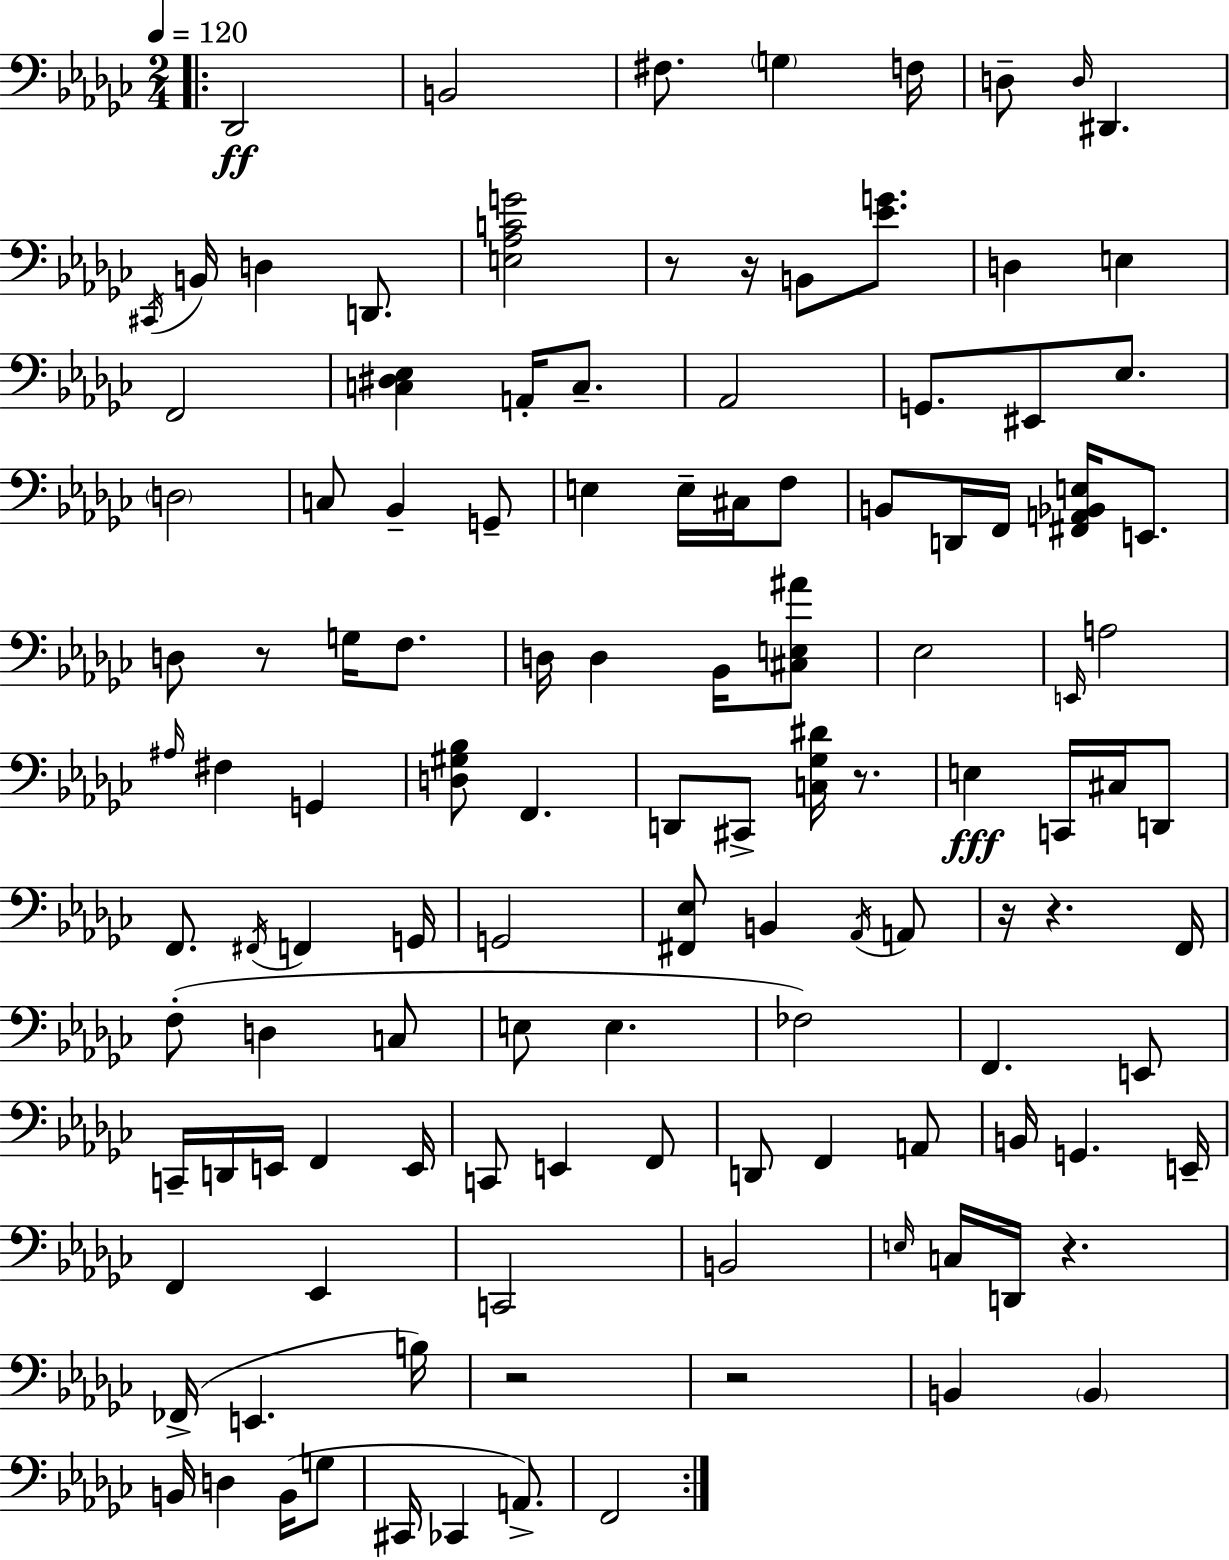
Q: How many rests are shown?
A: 9